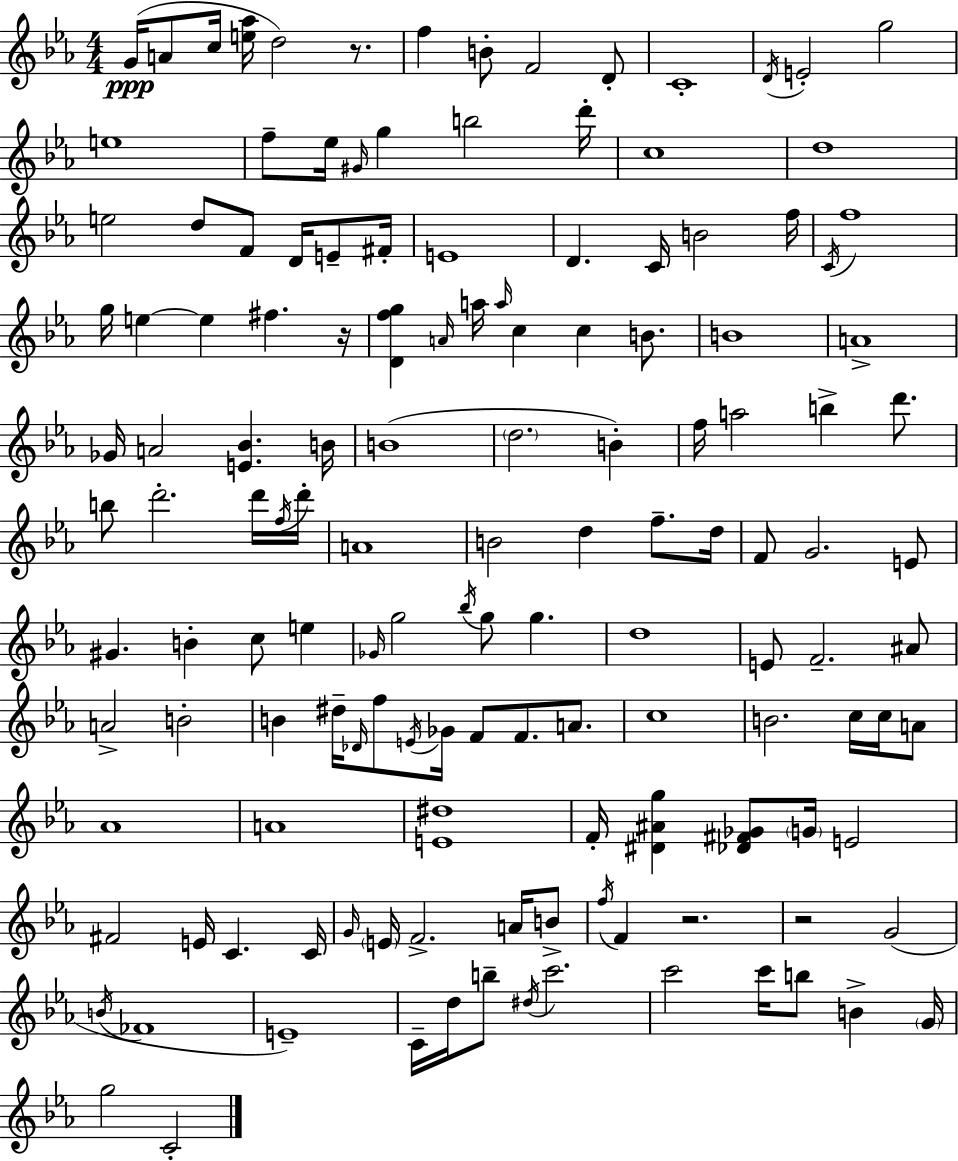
X:1
T:
M:4/4
L:1/8
K:Cm
(!ppp!G/2 =A c/2 [=e_a]/2 d4) z3/2 | f2 .=B F4 .D | .C8 | {/D/2} .=E4 g4 |
=e8 | !tenuto!f e/2 {^G/2} =g2 =b4 .d'/2 | c8 | d8 |
=e4 d F D/2 !tenuto!=E .^F/2 | =E8 | D3 C/2 =B4 f/2 | {/C/2} f8 |
g/2 =e2- =e2 ^f3 z/2 | [Dfg]2 {=A/2} =a/2 {=a/2} c2 c2 =B3/2 | =B8 | !accent!=A8 |
_G/2 =A4 [=EB]3 =B/2 | (=B8 | d6 .=B2) | f/2 =a4 !accent!=b2 d'3/2 |
=b .d'6 d'/2 {/f/2} .d'/2 | =A8 | =B4 d2 !tenuto!f3/2 d/2 | F G6 =E |
^G3 .=B2 c =e2 | {_G/2} =g4 {/b/2} =g =g3 | d8 | =E !tenuto!F6 ^A |
!accent!=A4 .=B4 | =B2 !tenuto!^d/2 {_D/2} f {/=E/2} _G/2 F F3/2 =A3/2 | c8 | =B6 c/2 c/2 =A |
A8 | =A8 | [=E^d]8 | .F/2 [^D^Ag]2 [_D^F_G] =G/2 =E4 |
^F4 =E/2 C3 C/2 | {G/2} =E/2 !accent!F6 =A/2 !accent!=B | {/f/2} F2 z6 | z4 (G4 |
{/=B/2} _F8 | !tenuto!=E8) | !tenuto!C/2 d/2 !tenuto!=b {/^d/2} c'6 | c'4 c'/2 =b !accent!=B2 G/2 |
g4 .C4 |]